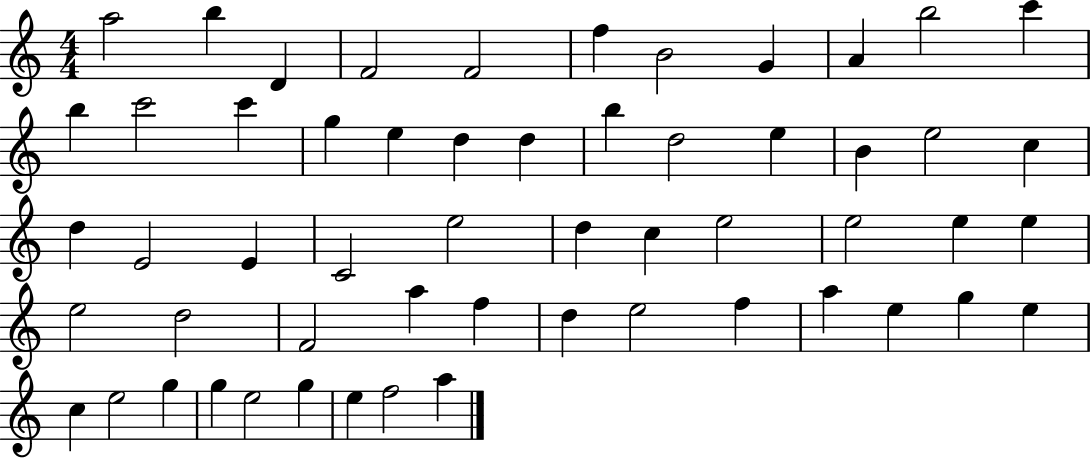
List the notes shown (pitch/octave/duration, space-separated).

A5/h B5/q D4/q F4/h F4/h F5/q B4/h G4/q A4/q B5/h C6/q B5/q C6/h C6/q G5/q E5/q D5/q D5/q B5/q D5/h E5/q B4/q E5/h C5/q D5/q E4/h E4/q C4/h E5/h D5/q C5/q E5/h E5/h E5/q E5/q E5/h D5/h F4/h A5/q F5/q D5/q E5/h F5/q A5/q E5/q G5/q E5/q C5/q E5/h G5/q G5/q E5/h G5/q E5/q F5/h A5/q